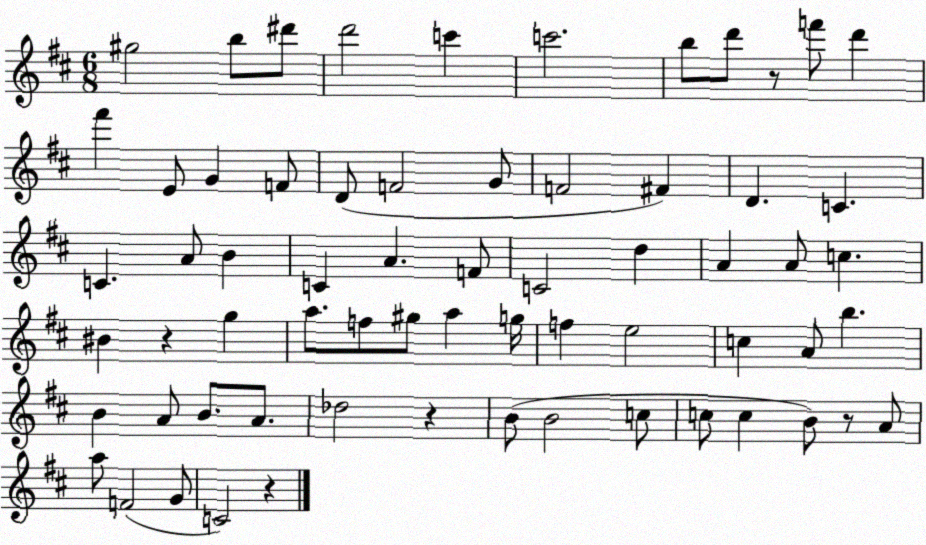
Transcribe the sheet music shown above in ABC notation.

X:1
T:
M:6/8
L:1/8
K:D
^g4 b ^d' | d'4 =c'2 | =c'6 | b d' z =f' d'2 |
f'2 E G2 =F | (D =F4 G | =F4 ^F2) | D3 =C3 |
=C3 A B2 | =C2 A3 =F | =C4 d2 | A2 A =c3 |
^B2 z2 g2 | a3/2 =f ^g a2 =g/2 | =f2 e4 | =c2 A b3 |
B2 A B3/2 A3/2 | _d4 z2 | (B B4 =c | =c =c2 B) z A |
a (=F4 G | =C4) z2 |]